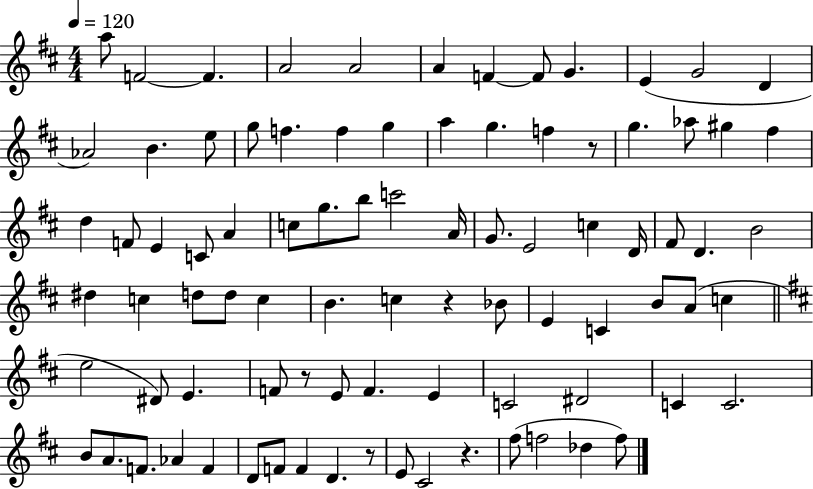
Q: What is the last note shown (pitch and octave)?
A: F5